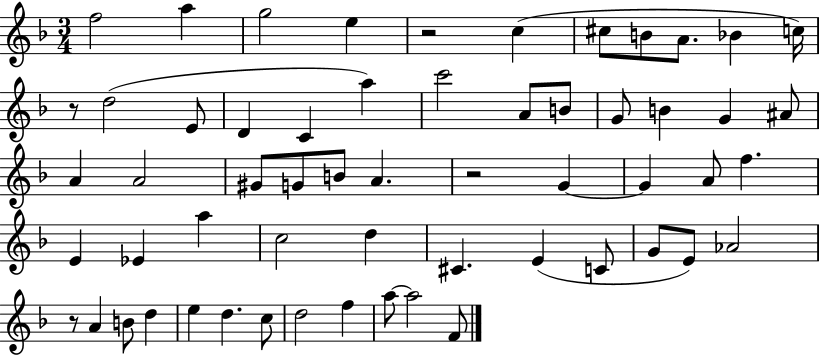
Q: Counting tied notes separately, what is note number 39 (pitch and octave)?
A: E4